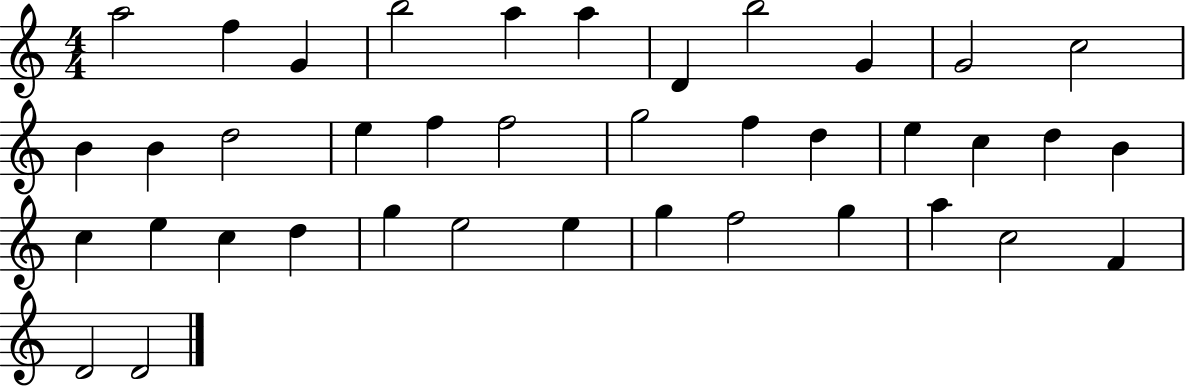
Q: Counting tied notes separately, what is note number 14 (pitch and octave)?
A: D5